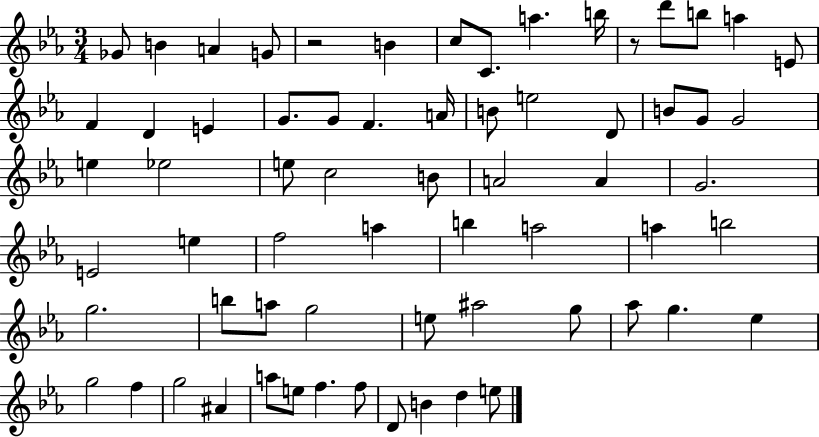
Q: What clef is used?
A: treble